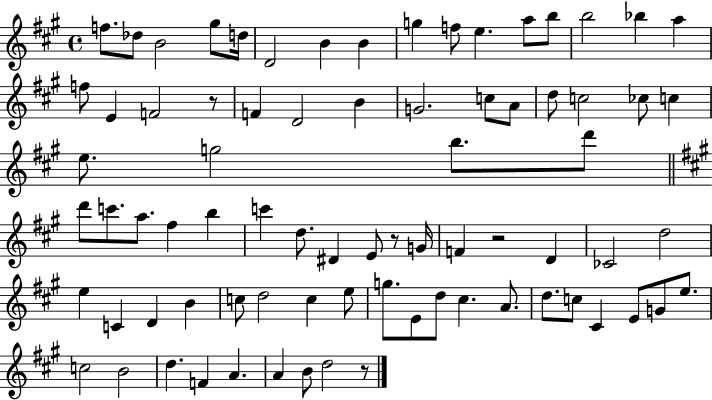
{
  \clef treble
  \time 4/4
  \defaultTimeSignature
  \key a \major
  f''8. des''8 b'2 gis''8 d''16 | d'2 b'4 b'4 | g''4 f''8 e''4. a''8 b''8 | b''2 bes''4 a''4 | \break f''8 e'4 f'2 r8 | f'4 d'2 b'4 | g'2. c''8 a'8 | d''8 c''2 ces''8 c''4 | \break e''8. g''2 b''8. d'''8 | \bar "||" \break \key a \major d'''8 c'''8. a''8. fis''4 b''4 | c'''4 d''8. dis'4 e'8 r8 g'16 | f'4 r2 d'4 | ces'2 d''2 | \break e''4 c'4 d'4 b'4 | c''8 d''2 c''4 e''8 | g''8. e'8 d''8 cis''4. a'8. | d''8. c''8 cis'4 e'8 g'8 e''8. | \break c''2 b'2 | d''4. f'4 a'4. | a'4 b'8 d''2 r8 | \bar "|."
}